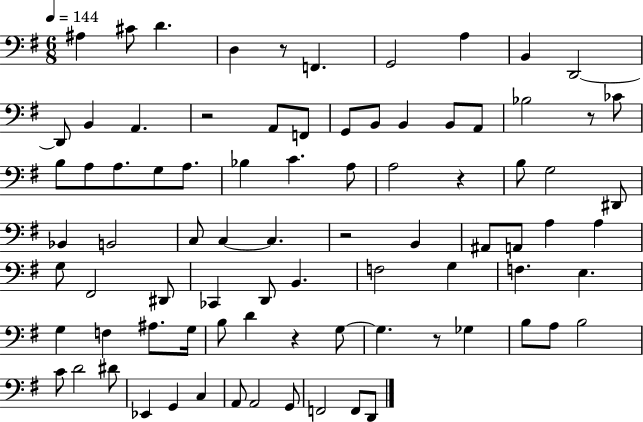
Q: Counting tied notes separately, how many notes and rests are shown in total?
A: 84